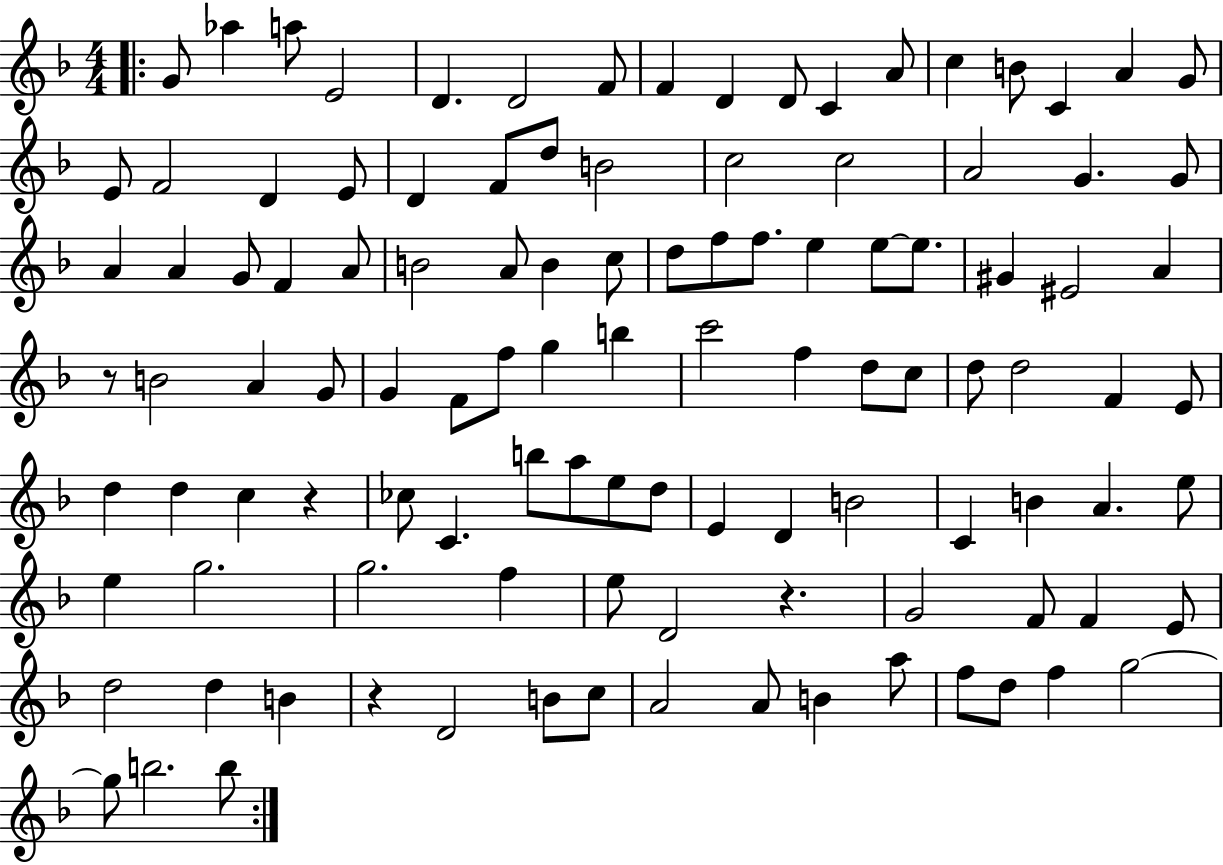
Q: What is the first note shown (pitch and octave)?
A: G4